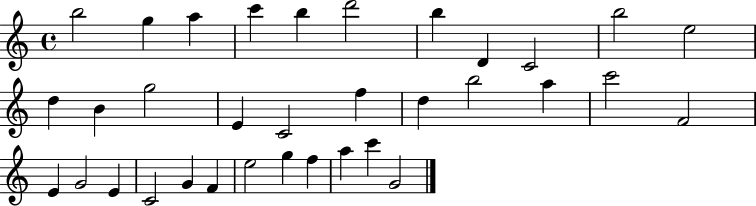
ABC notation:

X:1
T:
M:C
L:1/8
K:C
b4 g2 a2 | c'2 b2 d'4 | b2 D2 C4 | b4 e4 |
d2 B2 g4 | E2 C4 f2 | d2 b4 a2 | c'4 F4 |
E2 G4 E2 | C4 G2 F2 | e4 g2 f2 | a2 c'2 G4 |]